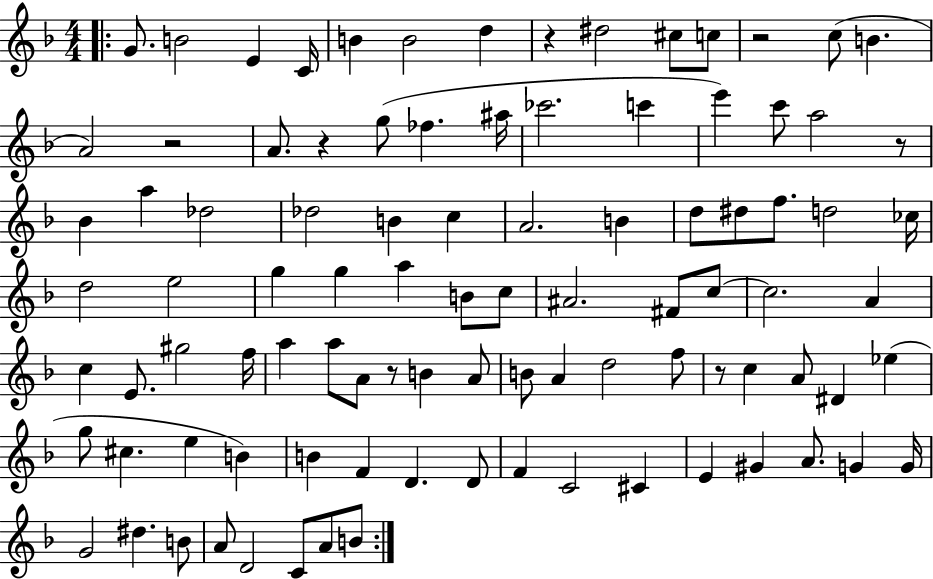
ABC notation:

X:1
T:
M:4/4
L:1/8
K:F
|: G3/2 =B4 E2 C/2 | =B2 =B4 d2 | z2 ^d4 ^c =c | z4 (c =B3 |
A4) z4 | A3/2 z2 (g _f3 ^a/2 | _c'6 =c'2 | e'2) c' a4 z |
B2 a2 _d4 | _d4 =B2 c2 | A6 =B2 | d ^d f3/2 =d4 _c/2 |
d4 e4 | g2 g2 a2 =B c | ^A6 ^F c- | c6 A2 |
c2 E3/2 ^g4 f/2 | a2 a A z =B2 A | =B A2 d4 f | z c2 A ^D2 (_e2 |
g ^c3 e2 =B2) | =B2 F2 D3 D | F2 C4 ^C2 | E2 ^G2 A3/2 =G2 =G/2 |
G4 ^d3 =B | A D4 C A =B :|